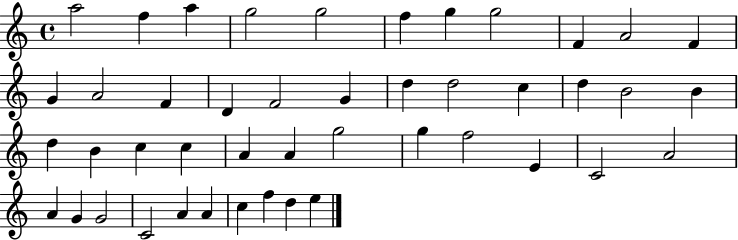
A5/h F5/q A5/q G5/h G5/h F5/q G5/q G5/h F4/q A4/h F4/q G4/q A4/h F4/q D4/q F4/h G4/q D5/q D5/h C5/q D5/q B4/h B4/q D5/q B4/q C5/q C5/q A4/q A4/q G5/h G5/q F5/h E4/q C4/h A4/h A4/q G4/q G4/h C4/h A4/q A4/q C5/q F5/q D5/q E5/q